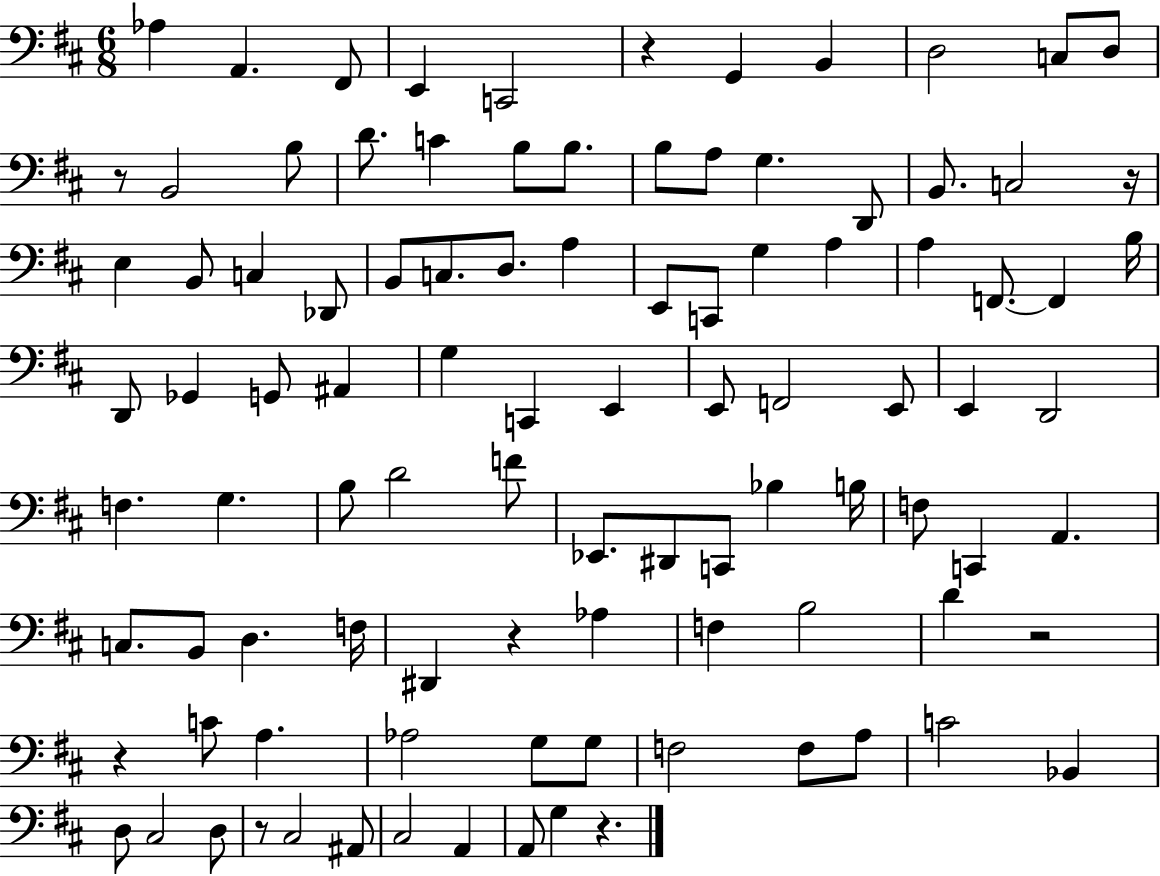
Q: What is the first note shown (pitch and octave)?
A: Ab3